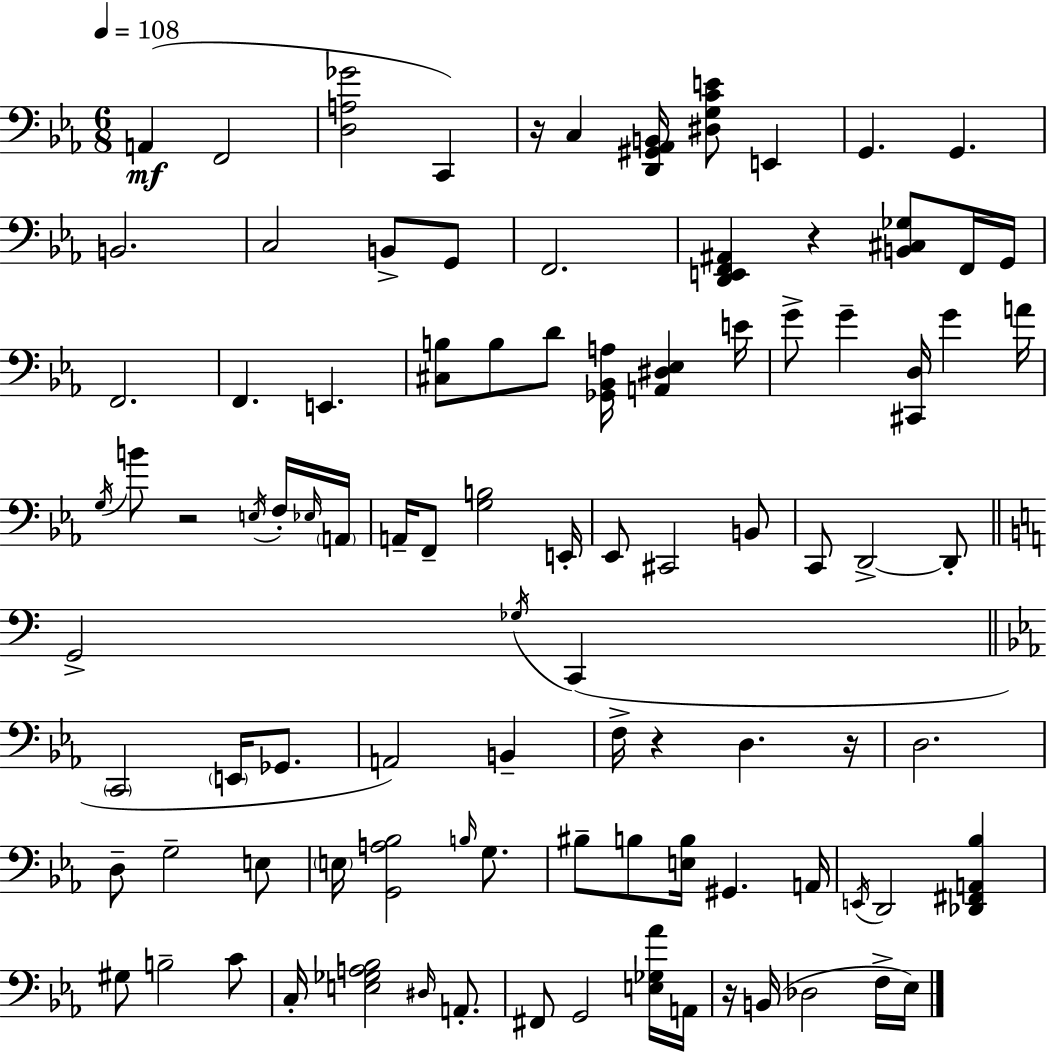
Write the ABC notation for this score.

X:1
T:
M:6/8
L:1/8
Q:1/4=108
K:Cm clef=bass
(!mf!=A,,2 F,,4 | [D,=A,_G]4 C,,2) | z/2 C,2 [D,,^G,,A,,=B,,]/2 [^D,=G,C=E] =E,,2 | G,,3 G,,3 |
=B,,6 | C,4 !accent!=B,, G,, | F,,6 | [D,,=E,,F,,^A,,]2 z2 [=B,,^C,_G,] F,,/2 =G,,/2 |
F,,6 | F,,3 =E,,3 | [^C,=B,] =B, D [_G,,_B,,=A,]/2 [=A,,^D,E,]2 =E/2 | !accent!G !tenuto!G2 [^C,,D,]/2 G2 =A/2 |
{/G,/2} =B z4 {/=E,/2} .F,/2 {_E,/2} =A,,/2 | !tenuto!=A,,/2 !tenuto!F,, [G,=B,]4 .=E,,/2 | E,, ^C,,4 =B,, | C,, !accent!D,,4- .D,, ||
K:C clef=bass
!accent!G,,4 {/_G,/2} (C,,2 ||
K:Cm clef=bass
C,,4 =E,,/2 _G,,3/2 | =A,,4) !tenuto!=B,,2 | !accent!F,/2 z2 D,3 z/2 | D,6 |
!tenuto!D, !tenuto!G,4 =E, | =E,/2 [G,,=A,B,]4 {=B,/2} G,3/2 | !tenuto!^B, =B, [=E,=B,]/2 ^G,,3 =A,,/2 | {/=E,,/2} D,,4 [_D,,^F,,=A,,B,]2 |
^G, !tenuto!=B,4 C | .C,/2 [=E,_G,=A,B,]4 {^D,/2} .=A,,3/2 | ^F,, G,,4 [=E,_G,A]/2 =A,,/2 | z/2 (=B,,/2 _D,4 !accent!F,/2 E,/2) |]